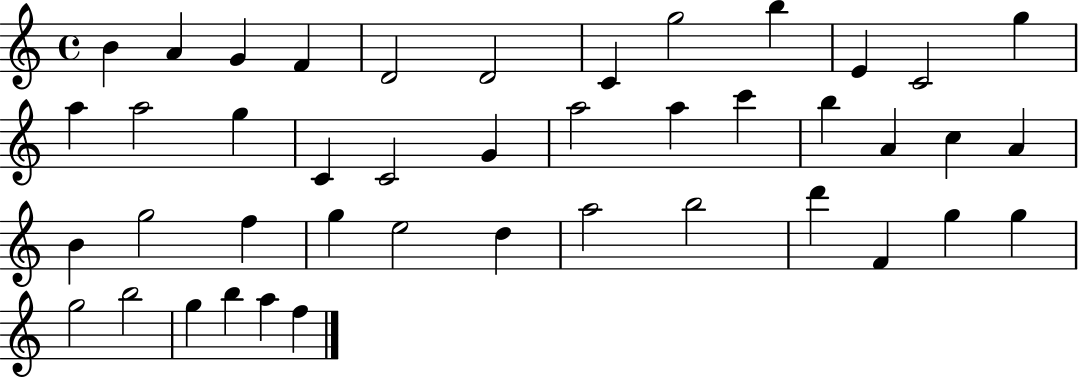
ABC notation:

X:1
T:
M:C
L:1/8
K:C
B2 A2 G2 F2 | D4 D4 | C2 g4 b2 | E2 C4 g2 |
a2 a4 g2 | C2 C4 G2 | a4 a2 c'2 | b2 A2 c2 A2 |
B2 g4 f2 | g2 e4 d2 | a4 b4 | d'2 F2 g2 g2 |
g4 b4 | g2 b2 a2 f2 |]